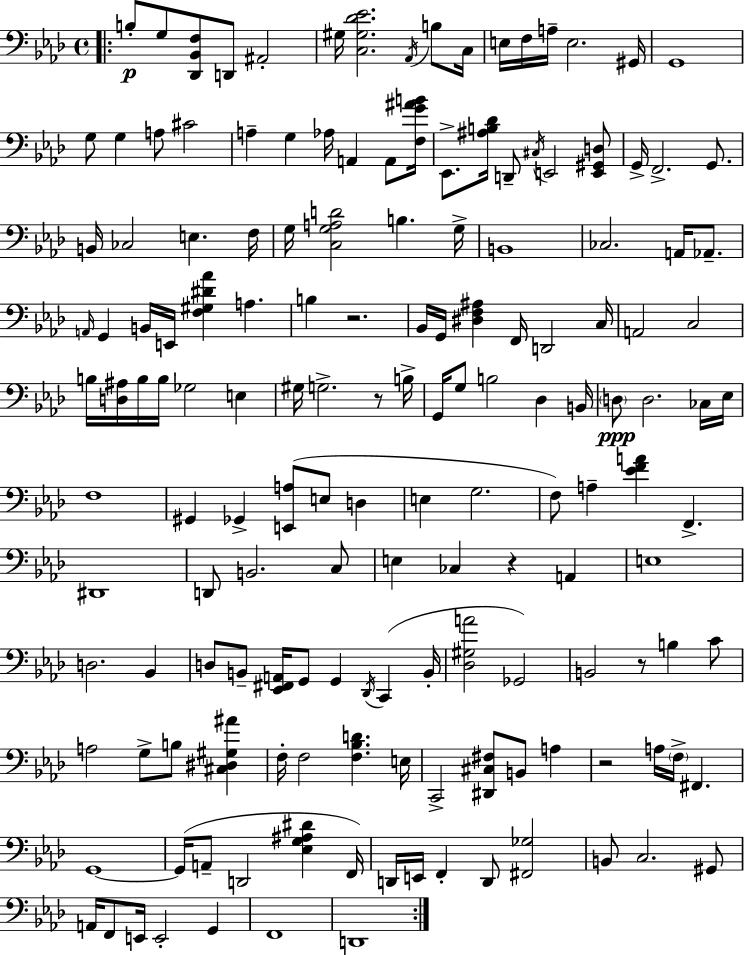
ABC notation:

X:1
T:
M:C
L:1/8
K:Fm clef=bass
|: !p!.=B, G, [D,,_B,,F,] =D,, .^A,,4 | ^G,/2 [C,^G,DE]6 {/A,,/2} =B, C,/2 | =E,/2 F,/2 !tenuto!=A,/2 =E,6 ^G,,/2 | G,,8 |
G, G,2 =A, ^C4 | !tenuto!=A,2 G,2 _A,/2 =A,,2 =A,, [F,G^A=B]/2 | !accent!E,,3/2 [^A,=B,D]/2 !tenuto!=D,, {/^C,/2} =E,,4 [=E,,^G,,=D,] | !accent!G,,/2 !accent!F,,6 G,,3/2 |
=B,,/2 _C,4 =E,3 F,/2 | G,/2 [C,G,=A,=D]4 =B,3 !accent!G,/2 | =B,,8 | _C,6 =A,,/2 !tenuto!_A,,3/2 |
{=A,,/2} G,,2 =B,,/2 =E,,/2 [F,^G,^D_A]2 =A,3 | =B,2 z6 | B,,/2 G,,/2 [^D,F,^A,]2 F,,/2 =D,,4 C,/2 | =A,,4 C,4 |
=B,/2 [=D,^A,]/2 =B,/2 =B,/2 _G,4 =E,2 | ^G,/2 !accent!=G,6 z !accent!=B,/2 | G,,/2 G, =B,4 D,2 =B,,/2 | !ppp!=D, =D,6 _C,/2 E,/2 |
F,8 | ^G,,2 !accent!_G,,2 ([=E,,=A,] =E, =D,2 | =E,2 G,6 | F,) !tenuto!=A,2 [EF=A]2 !accent!F,,3 |
^D,,8 | =D,, =B,,6 C, | =E,2 _C,2 z2 =A,,2 | =E,8 |
=D,6 B,,2 | =D, !tenuto!=B,, [E,,^F,,=A,,]/2 G,, G,,2 {/_D,,/2} (C,,2 .=B,,/2 | [D,^G,=A]4 _G,,4) | =B,,4 z =B,2 C |
=A,4 !accent!G, =B, [^C,^D,^G,^A]2 | .F,/2 F,4 [F,B,=D]3 =E,/2 | !accent!C,,4 [^D,,^C,^F,] =B,, =A,2 | z4 =A,/2 !accent!F,/2 ^F,,3 |
G,,8- | (G,,/2 !tenuto!=A,, =D,,4 [E,G,^A,^D]2 F,,/2) | =D,,/2 =E,,/2 .F,,2 =D,, [^F,,_G,]4 | =B,, C,6 ^G,, |
=A,,/2 F,, =E,,/2 .=E,,4 G,,2 | F,,8 | =D,,8 :|